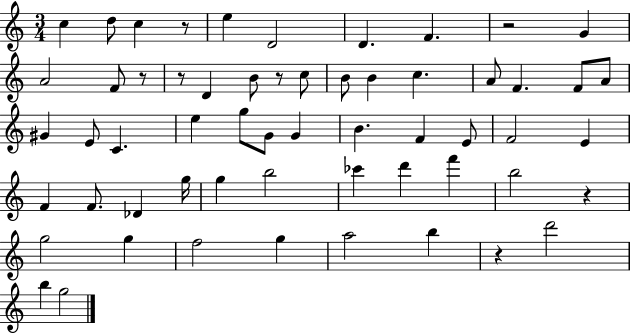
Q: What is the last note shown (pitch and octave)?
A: G5